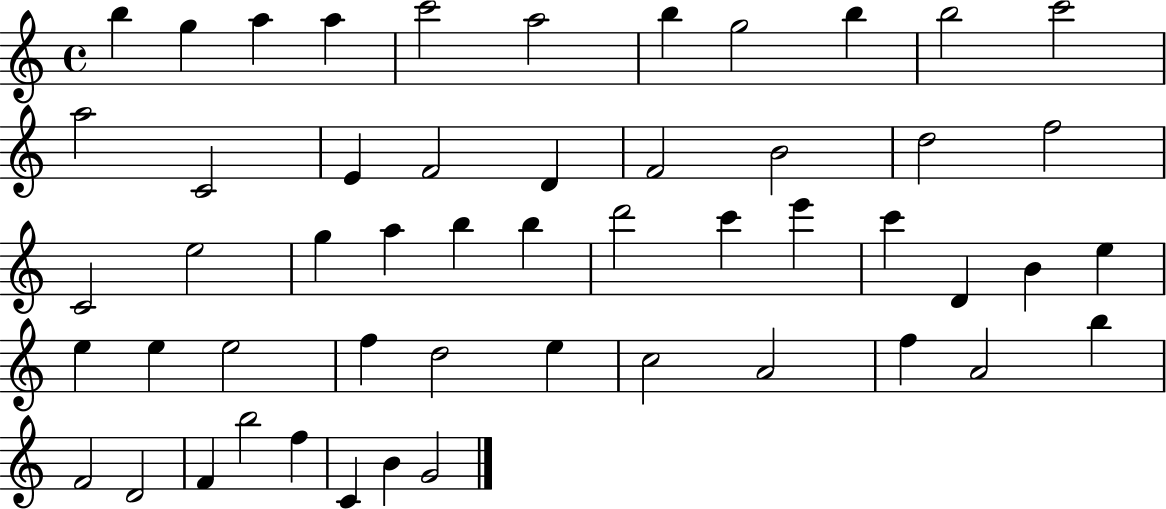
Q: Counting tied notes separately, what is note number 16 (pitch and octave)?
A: D4